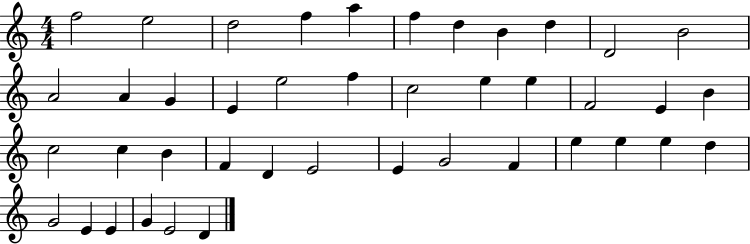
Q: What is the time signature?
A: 4/4